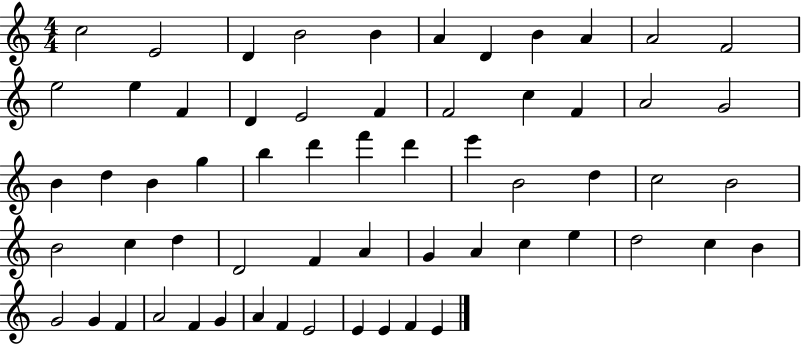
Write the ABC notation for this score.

X:1
T:
M:4/4
L:1/8
K:C
c4 E4 | D2 B4 B2 | A2 D2 B2 A2 | A4 F4 |
e4 e2 F2 | D2 E4 F2 | F4 c2 F2 | A4 G4 |
B2 d2 B2 g2 | b2 d'2 f'2 d'2 | e'2 B4 d2 | c4 B4 |
B4 c2 d2 | D4 F2 A2 | G2 A2 c2 e2 | d4 c2 B2 |
G4 G2 F2 | A4 F2 G2 | A2 F2 E4 | E2 E2 F2 E2 |]